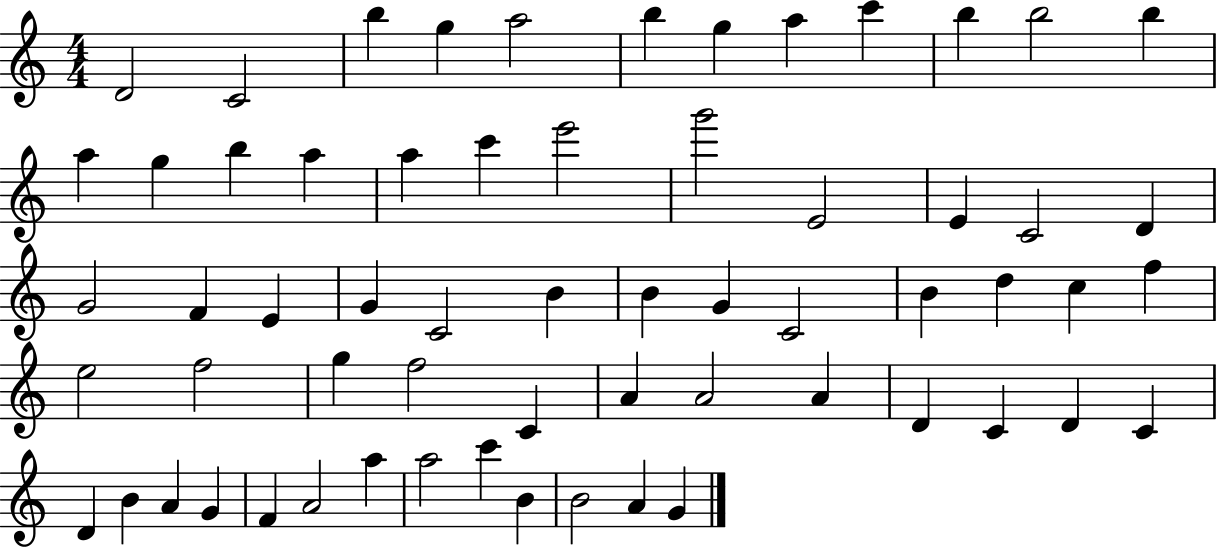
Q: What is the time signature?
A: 4/4